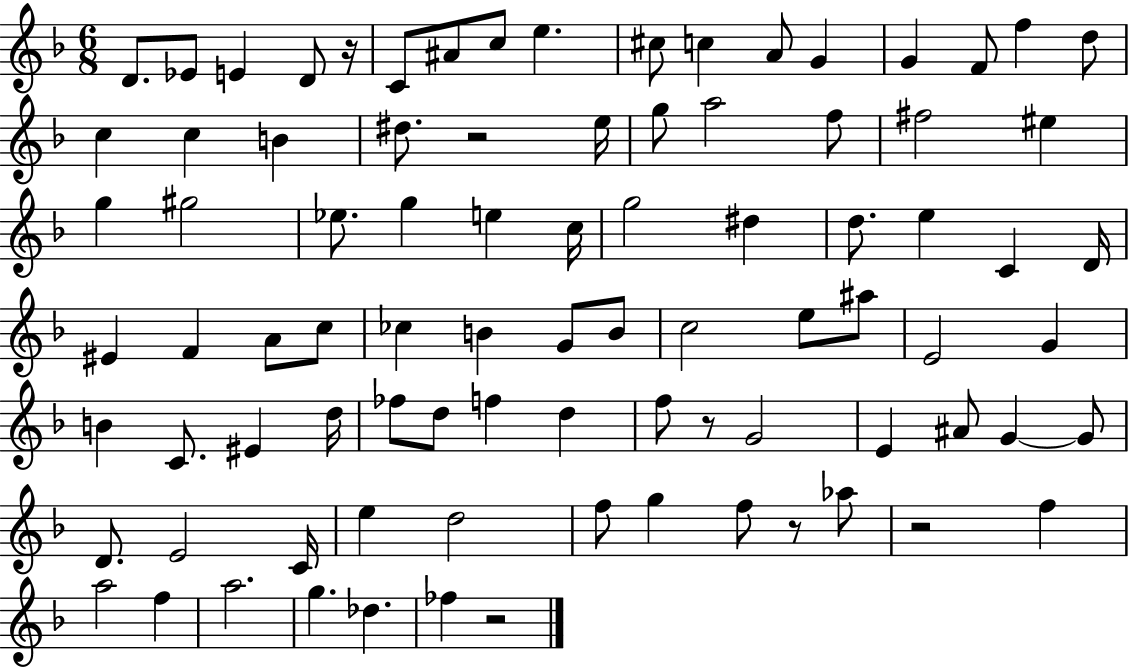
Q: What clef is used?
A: treble